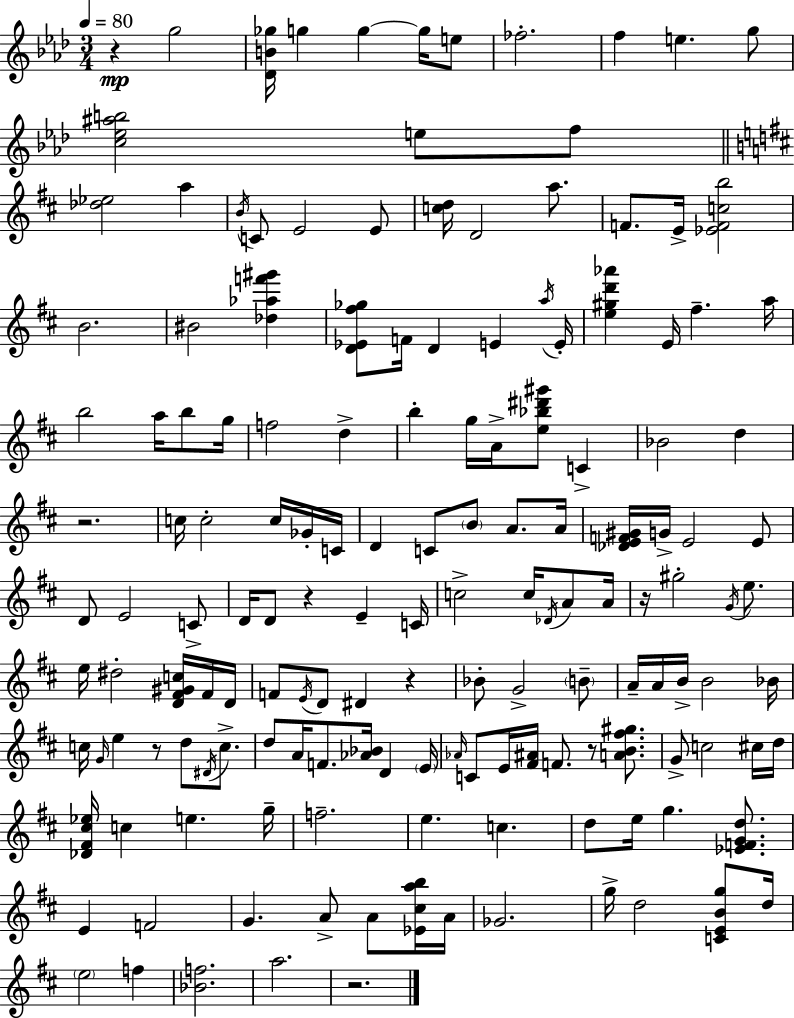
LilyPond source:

{
  \clef treble
  \numericTimeSignature
  \time 3/4
  \key f \minor
  \tempo 4 = 80
  r4\mp g''2 | <des' b' ges''>16 g''4 g''4~ g''16 e''8 | fes''2.-. | f''4 e''4. g''8 | \break <c'' ees'' ais'' b''>2 e''8 f''8 | \bar "||" \break \key d \major <des'' ees''>2 a''4 | \acciaccatura { b'16 } c'8 e'2 e'8 | <c'' d''>16 d'2 a''8. | f'8. e'16-> <ees' f' c'' b''>2 | \break b'2. | bis'2 <des'' aes'' f''' gis'''>4 | <d' ees' fis'' ges''>8 f'16 d'4 e'4 \acciaccatura { a''16 } e'16-. | <e'' gis'' d''' aes'''>4 e'16 fis''4.-- a''16 | \break b''2 a''16 b''8 g''16 | f''2 d''4-> | b''4-. g''16 a'16-> <e'' bes'' dis''' gis'''>8 c'4-> | bes'2 d''4 | \break r2. | c''16 c''2-. c''16 ges'16-. c'16 | d'4 c'8 \parenthesize b'8 a'8. a'16 | <des' e' f' gis'>16 g'16-> e'2 e'8 | \break d'8 e'2 c'8-> | d'16 d'8 r4 e'4-- c'16 | c''2-> c''16 \acciaccatura { des'16 } a'8 a'16 | r16 gis''2-. \acciaccatura { g'16 } e''8. | \break e''16 dis''2-. <d' fis' gis' c''>16 fis'16 d'16 | f'8 \acciaccatura { e'16 } d'8 dis'4 r4 | bes'8-. g'2-> \parenthesize b'8-- | a'16-- a'16 b'16-> b'2 bes'16 | \break c''16 \grace { g'16 } e''4 r8 d''8 \acciaccatura { dis'16 } c''8.-> | d''8 a'16 f'8. <aes' bes'>16 d'4 \parenthesize e'16 | \grace { aes'16 } c'8 e'16 <fis' ais'>16 f'8. r8 <a' b' fis'' gis''>8. | g'8-> c''2 cis''16 d''16 | \break <des' fis' cis'' ees''>16 c''4 e''4. g''16-- | f''2.-- | e''4. c''4. | d''8 e''16 g''4. <ees' f' g' d''>8. | \break e'4 f'2 | g'4. a'8-> a'8 <ees' cis'' a'' b''>16 a'16 | ges'2. | g''16-> d''2 <c' e' b' g''>8 d''16 | \break \parenthesize e''2 f''4 | <bes' f''>2. | a''2. | r2. | \break \bar "|."
}